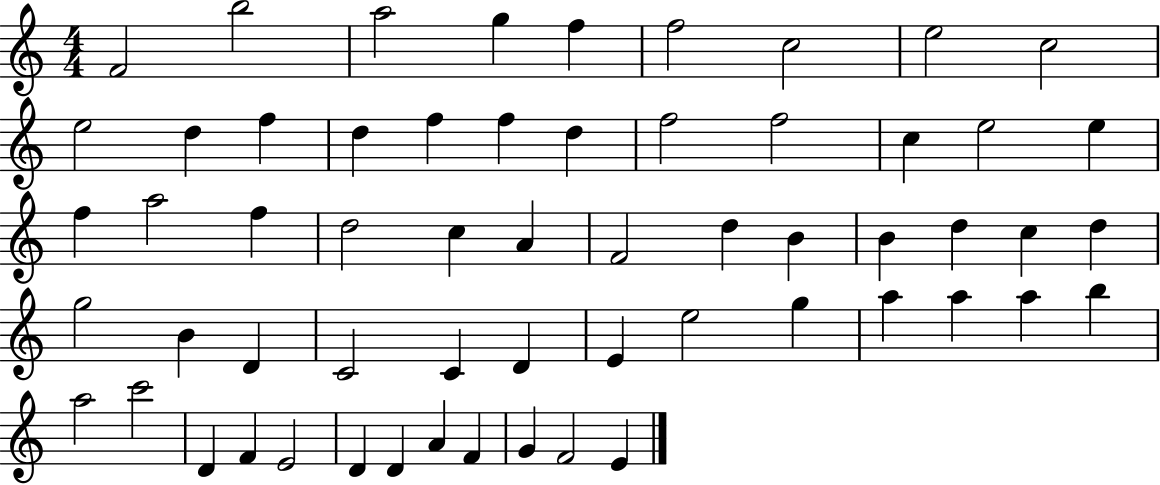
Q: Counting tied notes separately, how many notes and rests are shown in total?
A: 59